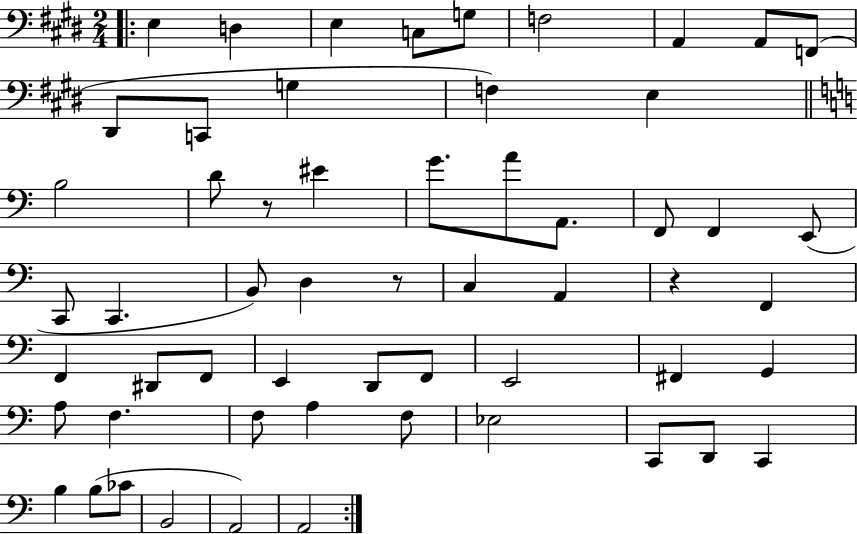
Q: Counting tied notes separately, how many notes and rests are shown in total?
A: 57